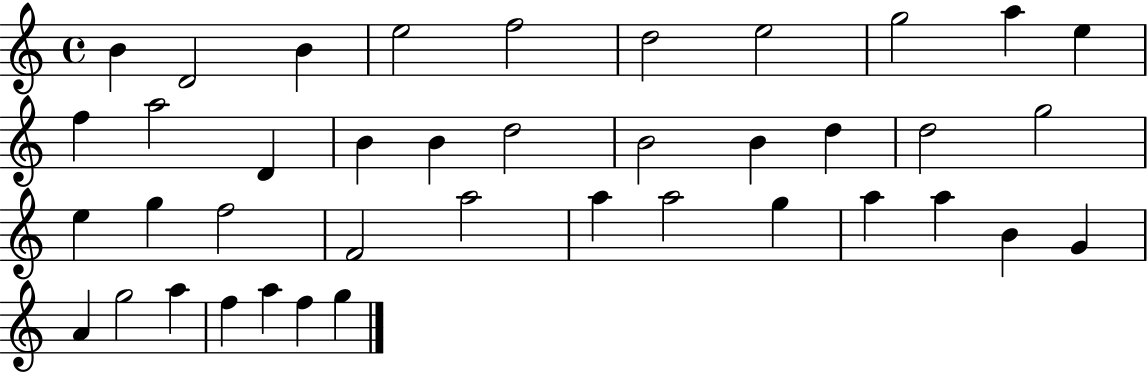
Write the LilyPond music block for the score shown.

{
  \clef treble
  \time 4/4
  \defaultTimeSignature
  \key c \major
  b'4 d'2 b'4 | e''2 f''2 | d''2 e''2 | g''2 a''4 e''4 | \break f''4 a''2 d'4 | b'4 b'4 d''2 | b'2 b'4 d''4 | d''2 g''2 | \break e''4 g''4 f''2 | f'2 a''2 | a''4 a''2 g''4 | a''4 a''4 b'4 g'4 | \break a'4 g''2 a''4 | f''4 a''4 f''4 g''4 | \bar "|."
}